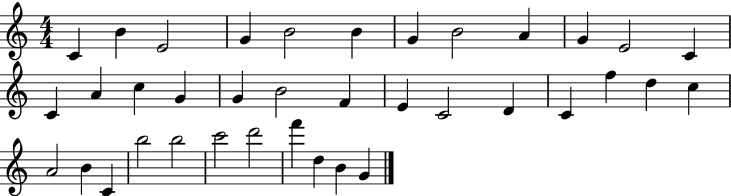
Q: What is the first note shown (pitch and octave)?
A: C4